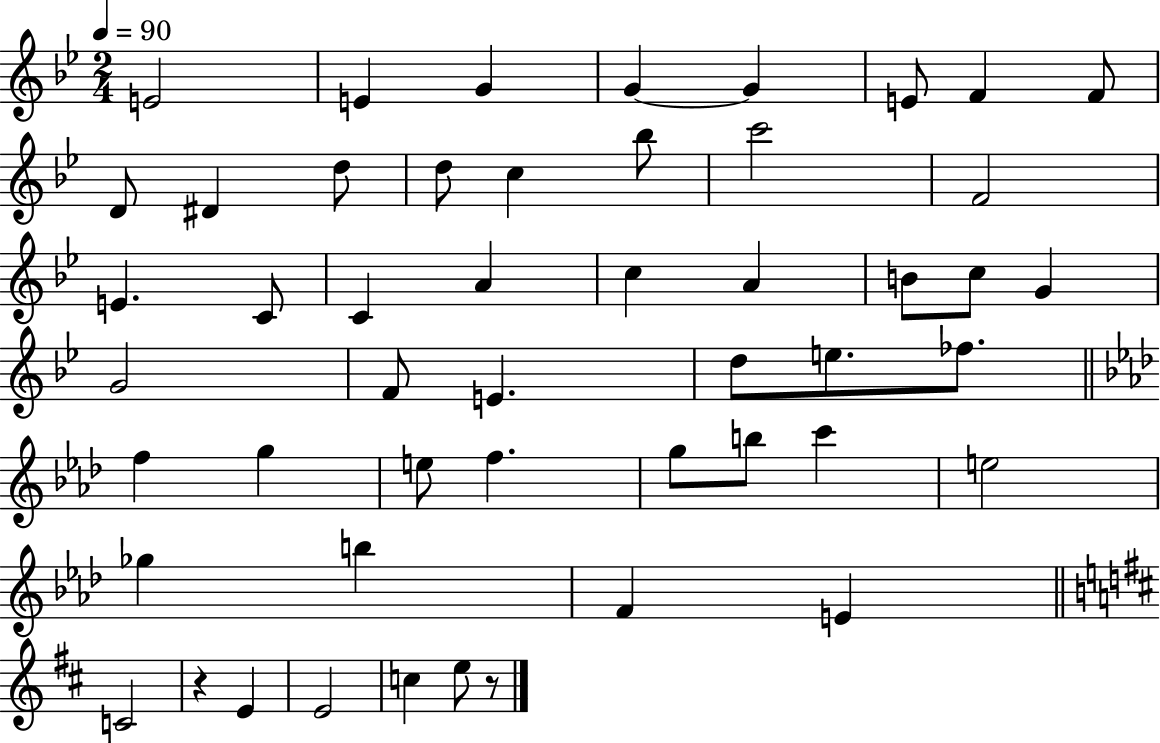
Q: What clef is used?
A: treble